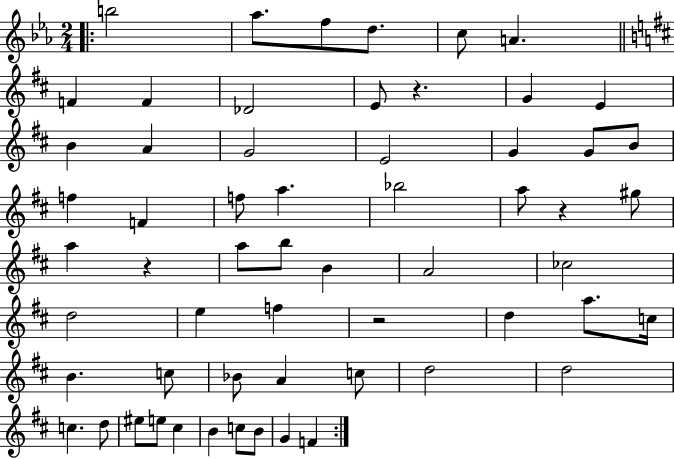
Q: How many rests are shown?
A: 4